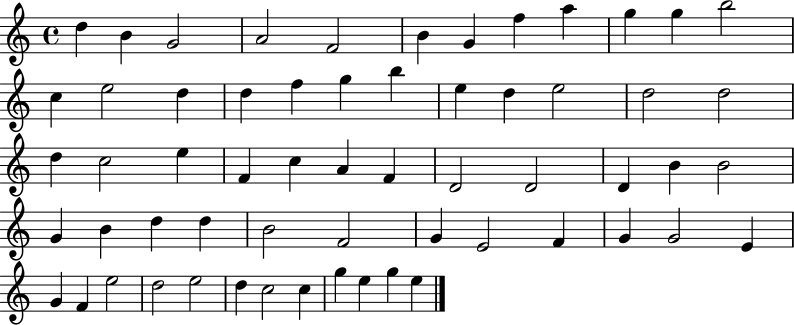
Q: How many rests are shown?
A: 0